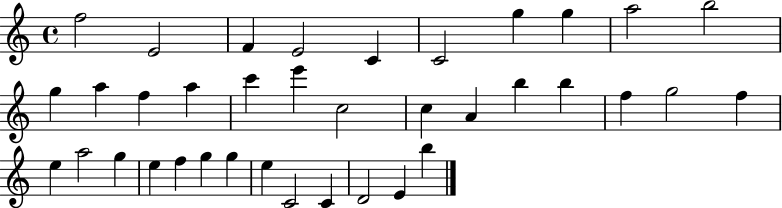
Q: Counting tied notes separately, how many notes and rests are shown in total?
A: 37